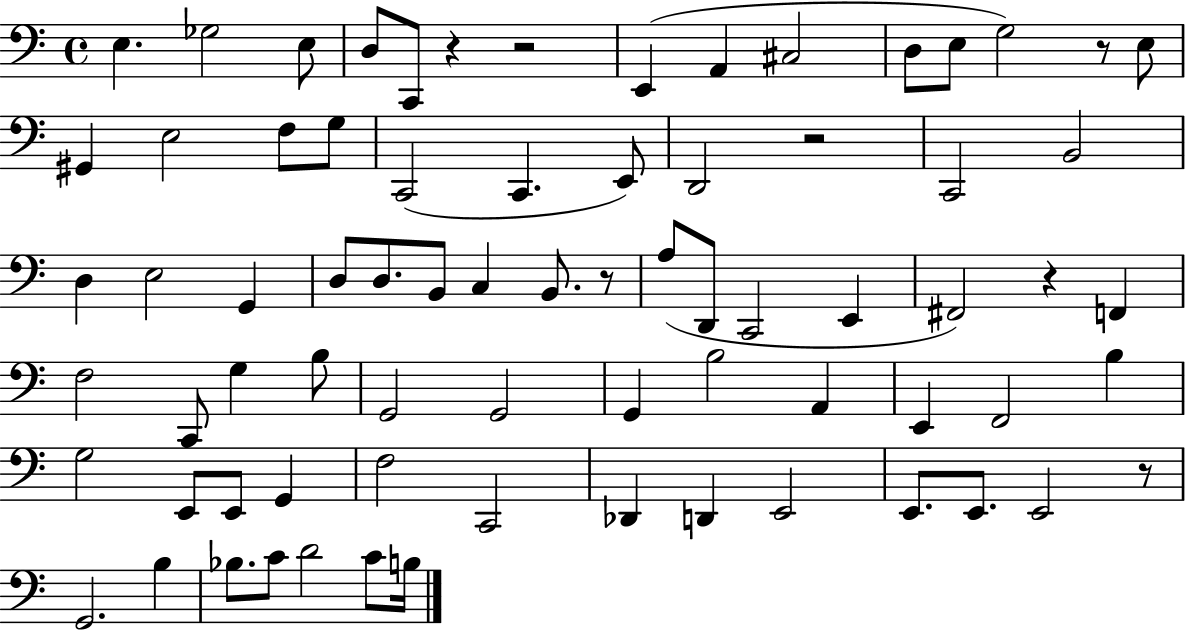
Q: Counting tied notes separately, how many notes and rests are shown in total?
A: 74